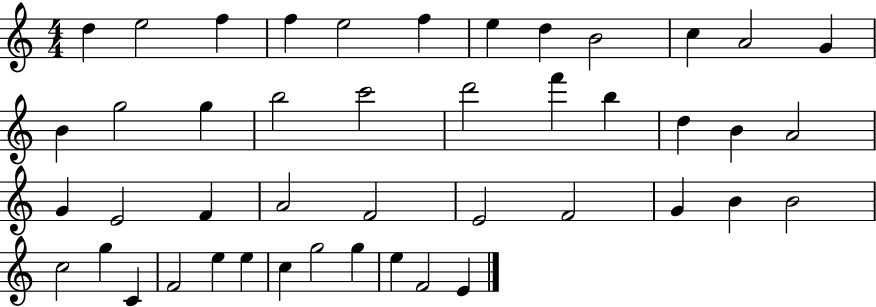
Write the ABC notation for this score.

X:1
T:
M:4/4
L:1/8
K:C
d2 e4 f2 | f2 e4 f2 | e2 d2 B4 | c2 A4 G2 |
B2 g4 g2 | b4 c'4 | d'4 f'2 b2 | d2 B2 A4 |
G2 E4 F2 | A4 F4 | E4 F4 | G2 B2 B4 |
c4 g2 C2 | F4 e2 e2 | c2 g4 g2 | e2 F4 E2 |]